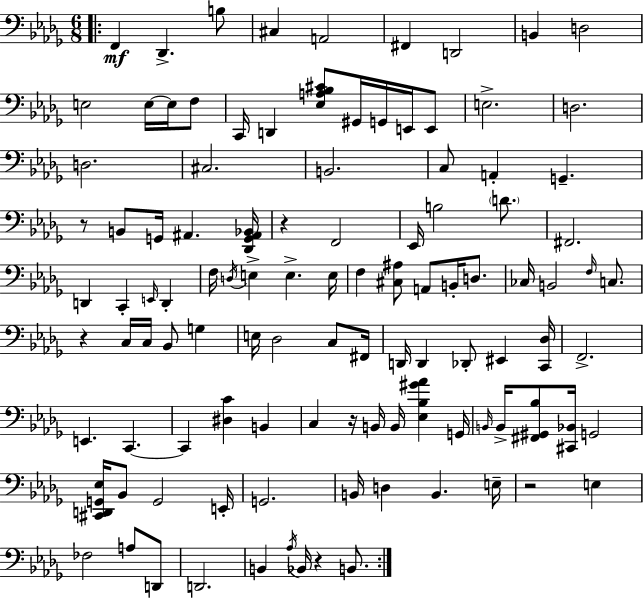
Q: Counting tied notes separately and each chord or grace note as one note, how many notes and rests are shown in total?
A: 108